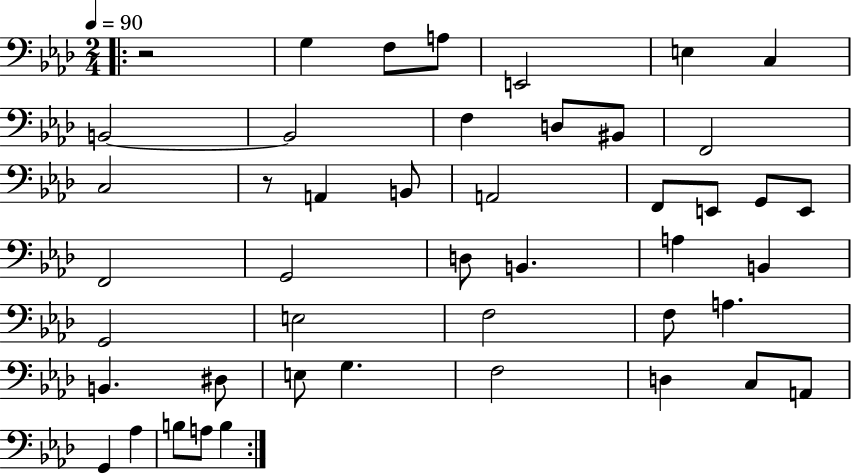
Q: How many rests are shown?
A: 2